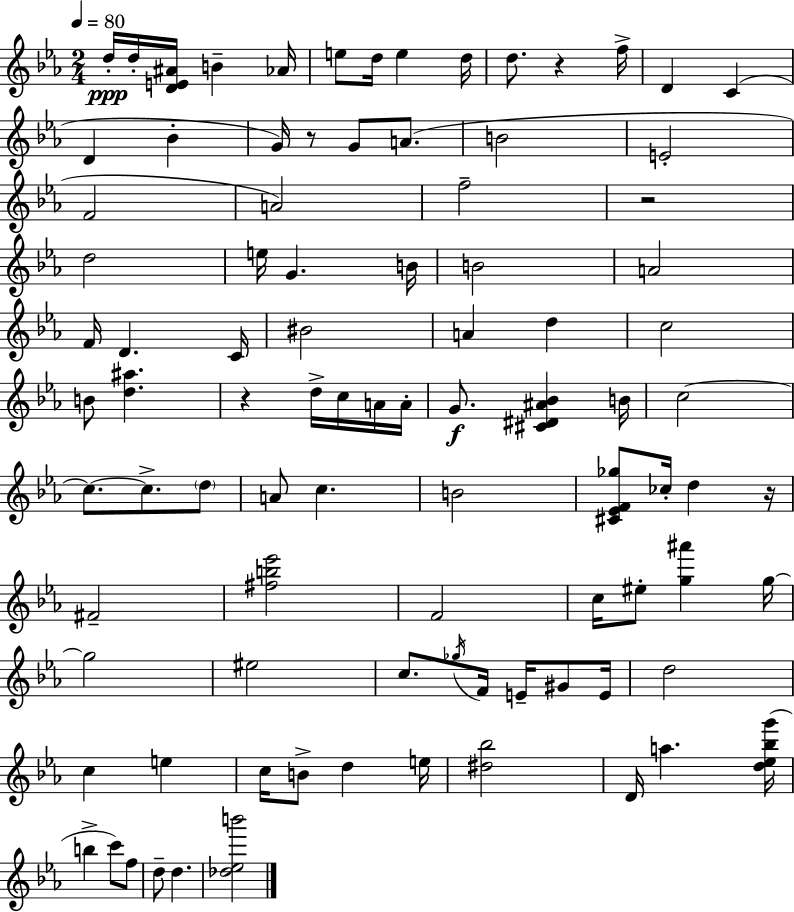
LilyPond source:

{
  \clef treble
  \numericTimeSignature
  \time 2/4
  \key c \minor
  \tempo 4 = 80
  d''16-.\ppp d''16-. <d' e' ais'>16 b'4-- aes'16 | e''8 d''16 e''4 d''16 | d''8. r4 f''16-> | d'4 c'4( | \break d'4 bes'4-. | g'16) r8 g'8 a'8.( | b'2 | e'2-. | \break f'2 | a'2) | f''2-- | r2 | \break d''2 | e''16 g'4. b'16 | b'2 | a'2 | \break f'16 d'4. c'16 | bis'2 | a'4 d''4 | c''2 | \break b'8 <d'' ais''>4. | r4 d''16-> c''16 a'16 a'16-. | g'8.\f <cis' dis' ais' bes'>4 b'16 | c''2~ | \break c''8.~ c''8.-> \parenthesize d''8 | a'8 c''4. | b'2 | <cis' ees' f' ges''>8 ces''16-. d''4 r16 | \break fis'2-- | <fis'' b'' ees'''>2 | f'2 | c''16 eis''8-. <g'' ais'''>4 g''16~ | \break g''2 | eis''2 | c''8. \acciaccatura { ges''16 } f'16 e'16-- gis'8 e'16 | d''2 | \break c''4 e''4 | c''16 b'8-> d''4 e''16 | <dis'' bes''>2 | d'16 a''4. <d'' ees'' bes'' g'''>16( | \break b''4-> c'''8) f''8 | d''8-- d''4. | <des'' ees'' b'''>2 | \bar "|."
}